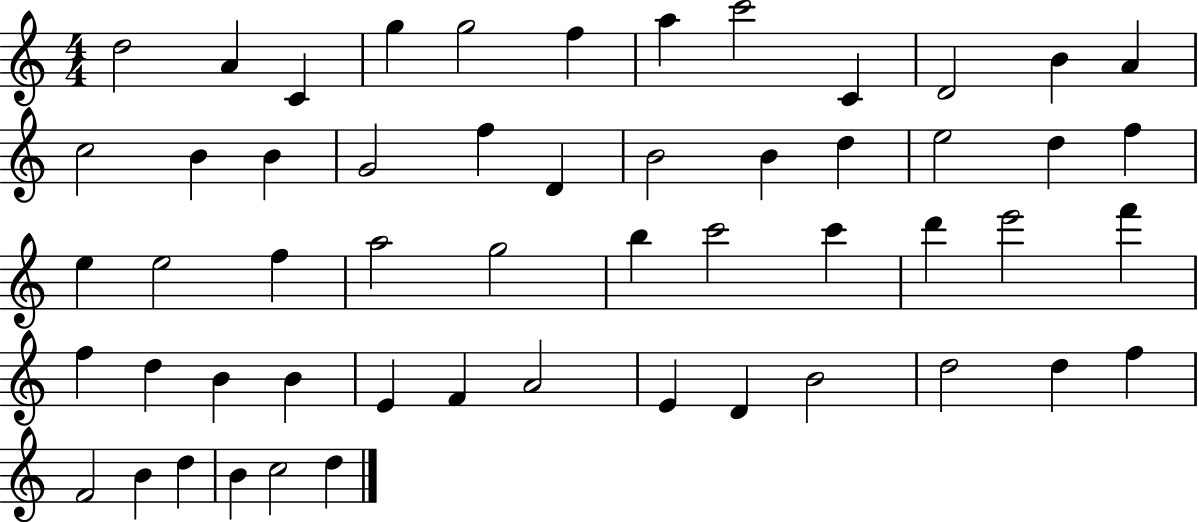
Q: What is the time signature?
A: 4/4